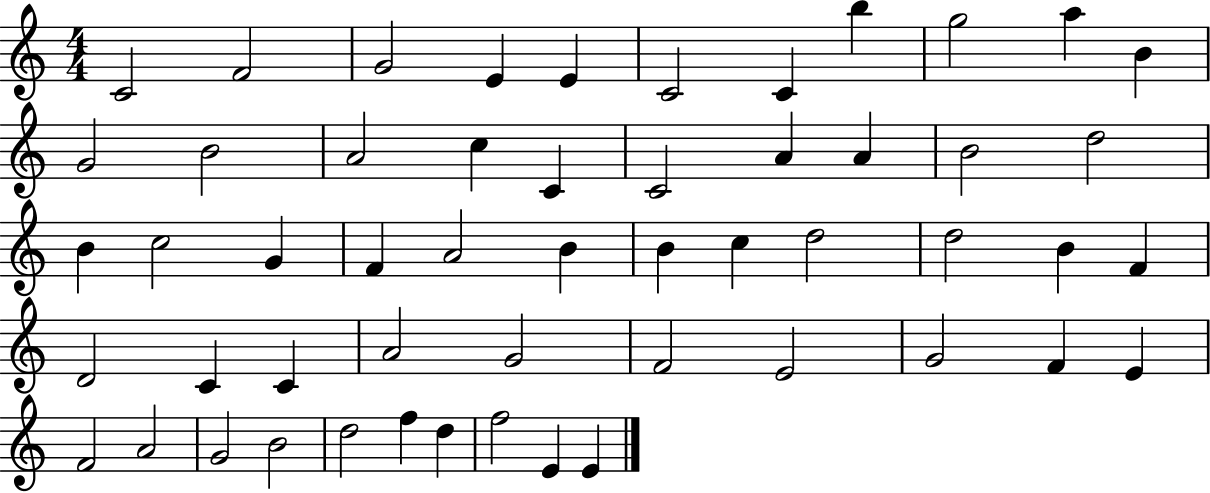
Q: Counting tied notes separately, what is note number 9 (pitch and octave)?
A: G5